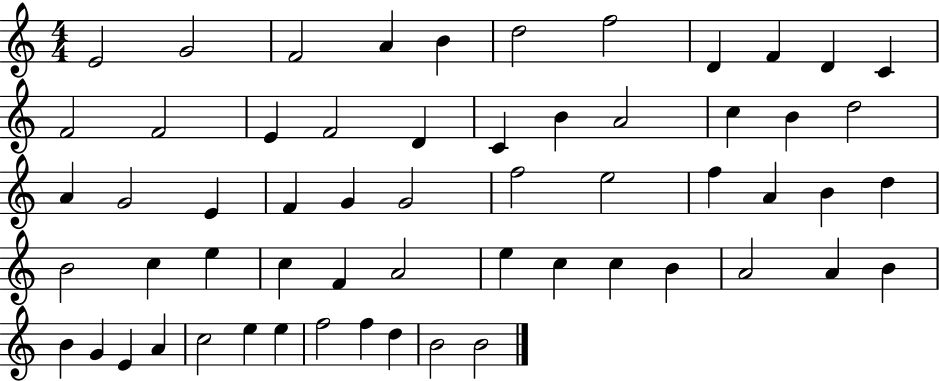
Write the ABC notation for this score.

X:1
T:
M:4/4
L:1/8
K:C
E4 G4 | F4 A2 B2 | d4 f4 | D2 F2 D2 C2 |
F4 F4 | E2 F4 D2 | C2 B2 A4 | c2 B2 d4 |
A2 G4 E2 | F2 G2 G4 | f4 e4 | f2 A2 B2 d2 |
B4 c2 e2 | c2 F2 A4 | e2 c2 c2 B2 | A4 A2 B2 |
B2 G2 E2 A2 | c4 e2 e2 | f4 f2 d2 | B4 B4 |]